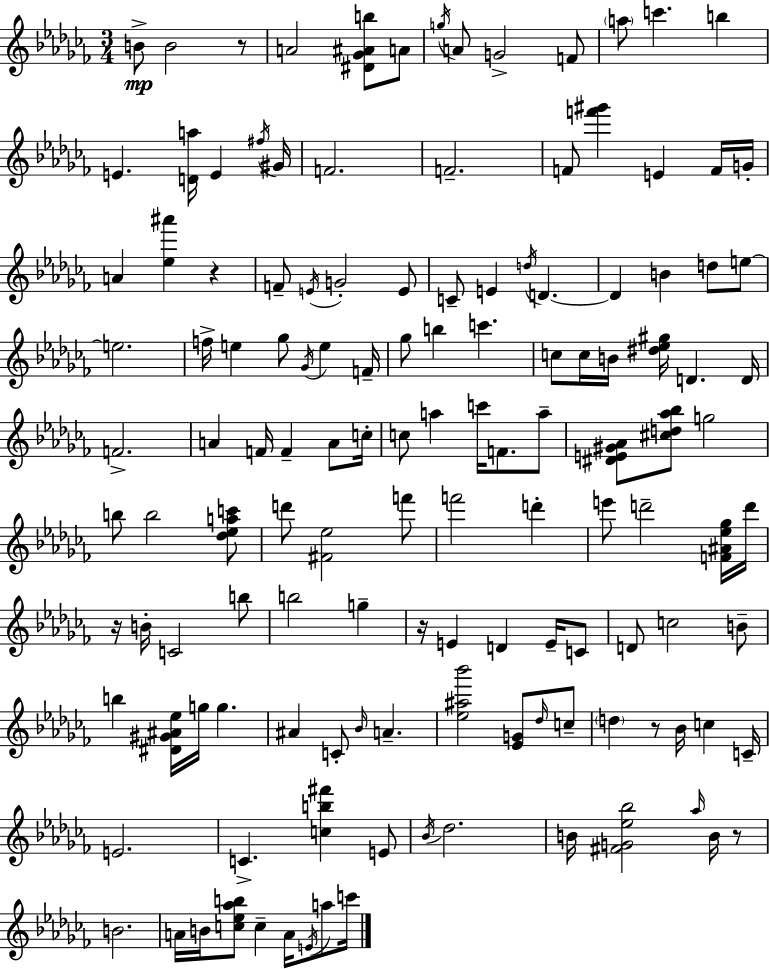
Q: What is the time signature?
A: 3/4